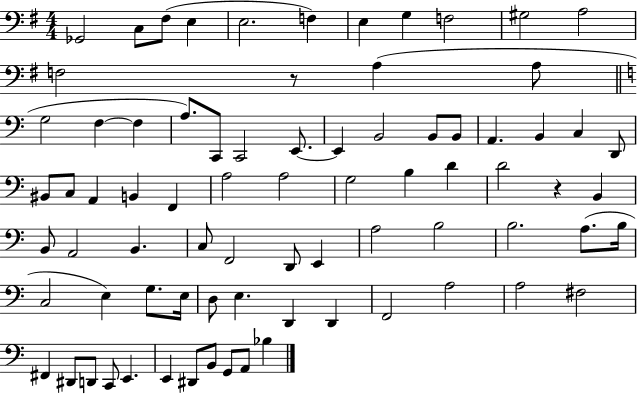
Gb2/h C3/e F#3/e E3/q E3/h. F3/q E3/q G3/q F3/h G#3/h A3/h F3/h R/e A3/q A3/e G3/h F3/q F3/q A3/e. C2/e C2/h E2/e. E2/q B2/h B2/e B2/e A2/q. B2/q C3/q D2/e B#2/e C3/e A2/q B2/q F2/q A3/h A3/h G3/h B3/q D4/q D4/h R/q B2/q B2/e A2/h B2/q. C3/e F2/h D2/e E2/q A3/h B3/h B3/h. A3/e. B3/s C3/h E3/q G3/e. E3/s D3/e E3/q. D2/q D2/q F2/h A3/h A3/h F#3/h F#2/q D#2/e D2/e C2/e E2/q. E2/q D#2/e B2/e G2/e A2/e Bb3/q